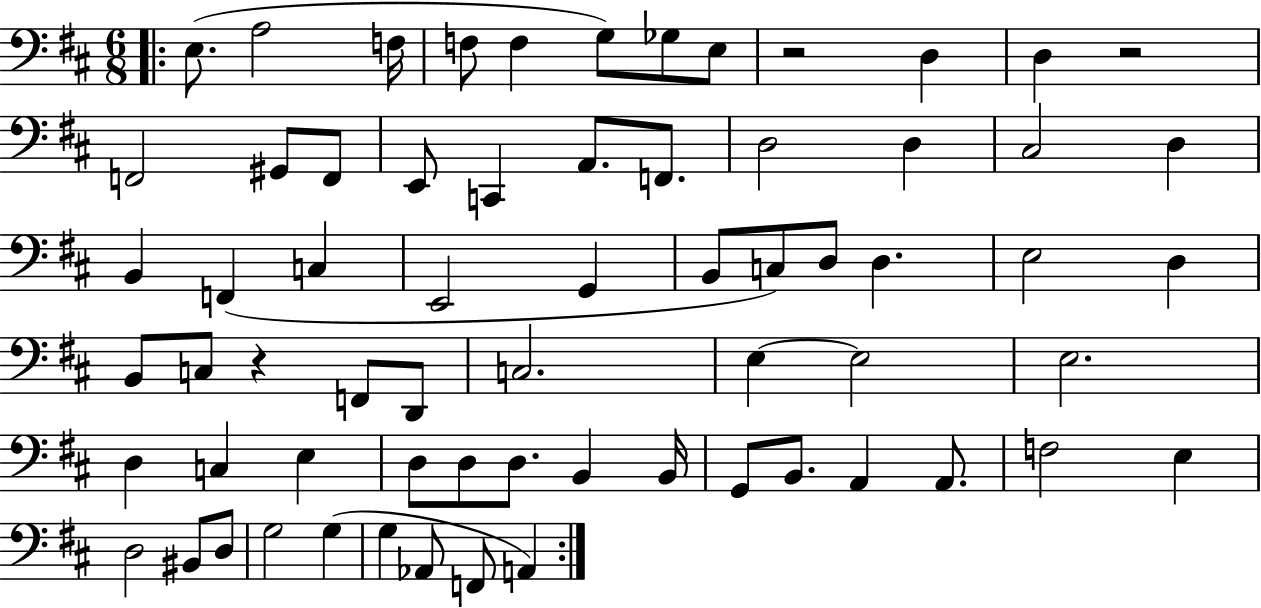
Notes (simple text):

E3/e. A3/h F3/s F3/e F3/q G3/e Gb3/e E3/e R/h D3/q D3/q R/h F2/h G#2/e F2/e E2/e C2/q A2/e. F2/e. D3/h D3/q C#3/h D3/q B2/q F2/q C3/q E2/h G2/q B2/e C3/e D3/e D3/q. E3/h D3/q B2/e C3/e R/q F2/e D2/e C3/h. E3/q E3/h E3/h. D3/q C3/q E3/q D3/e D3/e D3/e. B2/q B2/s G2/e B2/e. A2/q A2/e. F3/h E3/q D3/h B#2/e D3/e G3/h G3/q G3/q Ab2/e F2/e A2/q